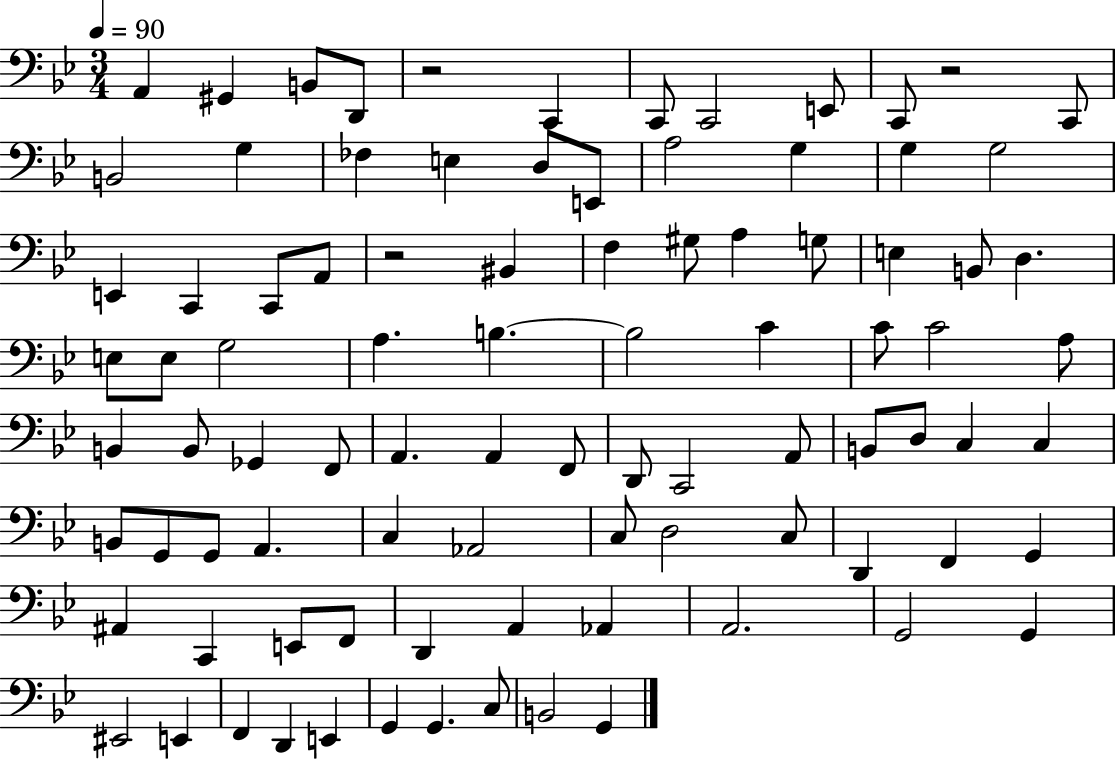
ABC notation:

X:1
T:
M:3/4
L:1/8
Q:1/4=90
K:Bb clef=bass
A,,2 ^G,,2 =B,, D,, | z4 C,,2 | C,, C,,4 =E,, | C,, z4 C,, |
=B,,4 G,2 | _F,2 =E,2 D, =E,, | A,4 G,2 | G,2 G,4 |
=E,,2 C,,2 C,, A,, | z4 ^B,,2 | F,2 ^G, A,2 =G, | =E,2 =B,, D,3 |
=E, =E, G,4 | A,3 =B,3- | =B,4 C2 | C C4 A, |
=B,,2 =B,, _G,,2 F,, | A,,3 A,,2 F,, | D,, C,,4 A,, | =B,, D, C,2 C,2 |
=B,, G,, G,, A,,3 | C,2 _A,,4 | C, D,4 C, | D,,2 F,,2 G,,2 |
^A,,2 C,,2 =E,, F,, | D,,2 A,,2 _A,,2 | A,,6 | G,,4 G,,2 |
^E,,4 =E,,2 | F,,2 D,,2 =E,,2 | G,,2 G,,3 C, | =B,,4 G,,2 |]